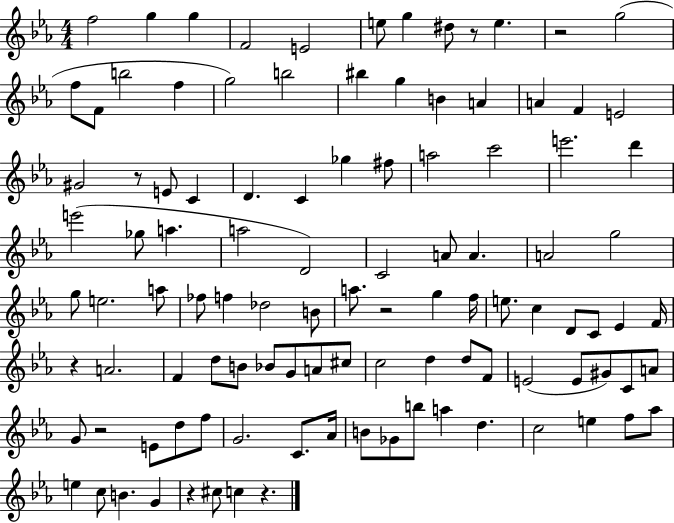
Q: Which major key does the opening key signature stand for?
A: Eb major